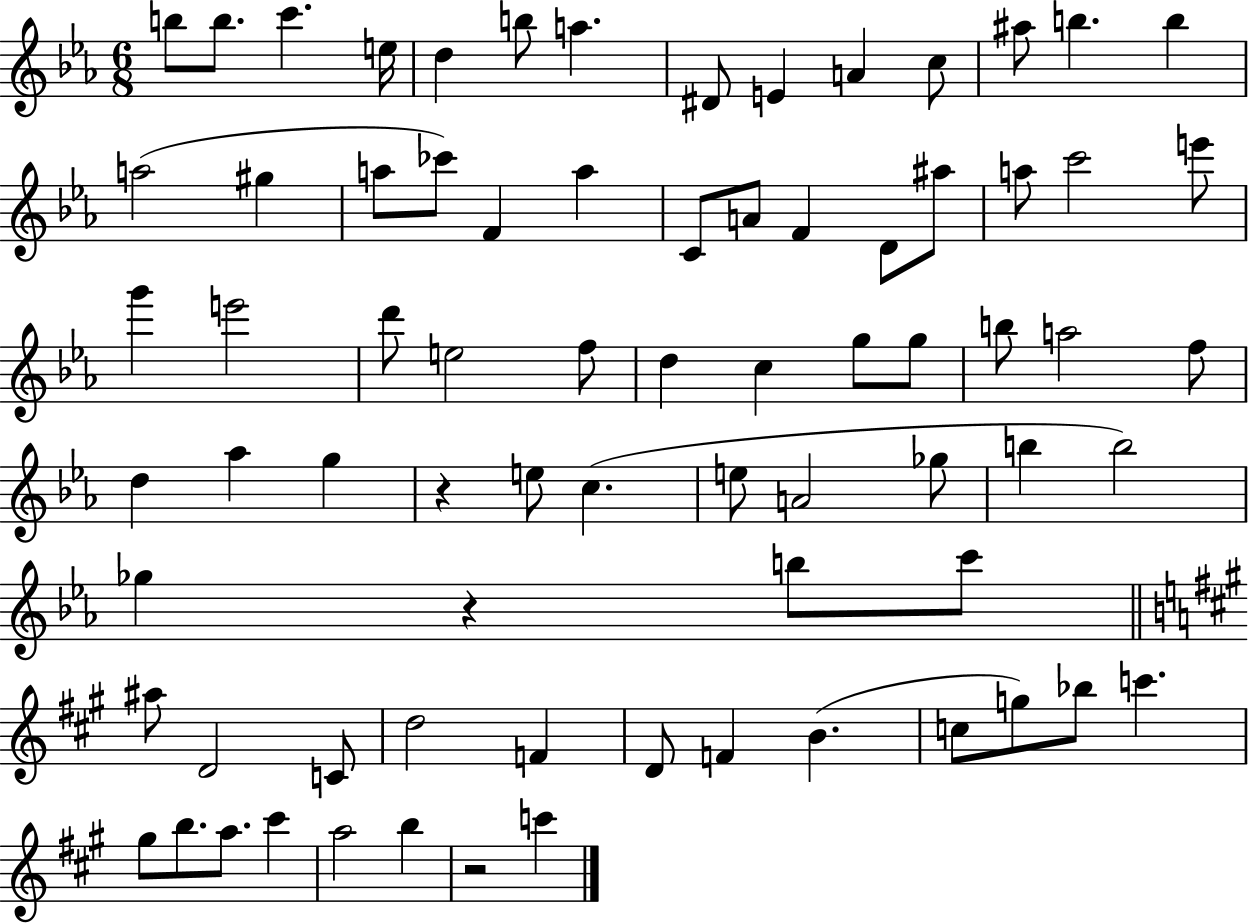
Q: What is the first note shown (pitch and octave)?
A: B5